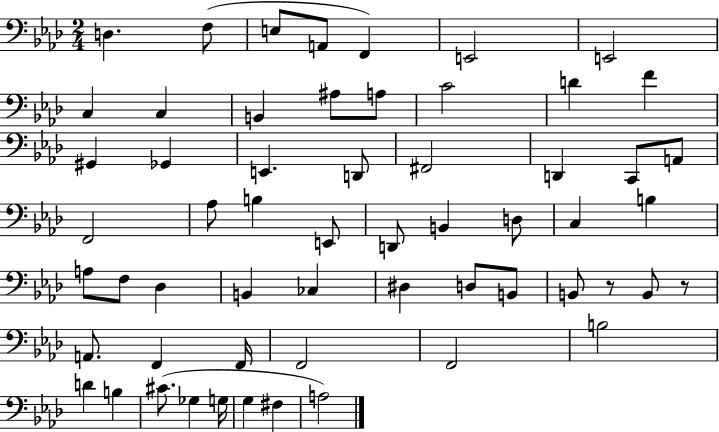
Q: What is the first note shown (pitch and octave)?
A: D3